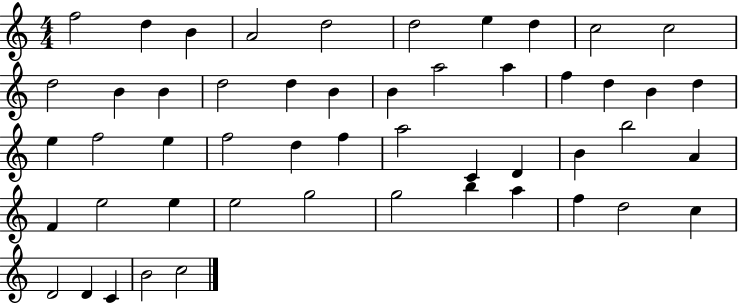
F5/h D5/q B4/q A4/h D5/h D5/h E5/q D5/q C5/h C5/h D5/h B4/q B4/q D5/h D5/q B4/q B4/q A5/h A5/q F5/q D5/q B4/q D5/q E5/q F5/h E5/q F5/h D5/q F5/q A5/h C4/q D4/q B4/q B5/h A4/q F4/q E5/h E5/q E5/h G5/h G5/h B5/q A5/q F5/q D5/h C5/q D4/h D4/q C4/q B4/h C5/h